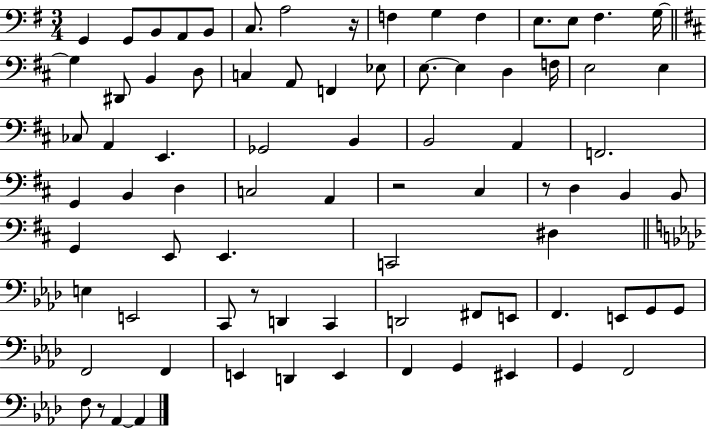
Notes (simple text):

G2/q G2/e B2/e A2/e B2/e C3/e. A3/h R/s F3/q G3/q F3/q E3/e. E3/e F#3/q. G3/s G3/q D#2/e B2/q D3/e C3/q A2/e F2/q Eb3/e E3/e. E3/q D3/q F3/s E3/h E3/q Cb3/e A2/q E2/q. Gb2/h B2/q B2/h A2/q F2/h. G2/q B2/q D3/q C3/h A2/q R/h C#3/q R/e D3/q B2/q B2/e G2/q E2/e E2/q. C2/h D#3/q E3/q E2/h C2/e R/e D2/q C2/q D2/h F#2/e E2/e F2/q. E2/e G2/e G2/e F2/h F2/q E2/q D2/q E2/q F2/q G2/q E#2/q G2/q F2/h F3/e R/e Ab2/q Ab2/q